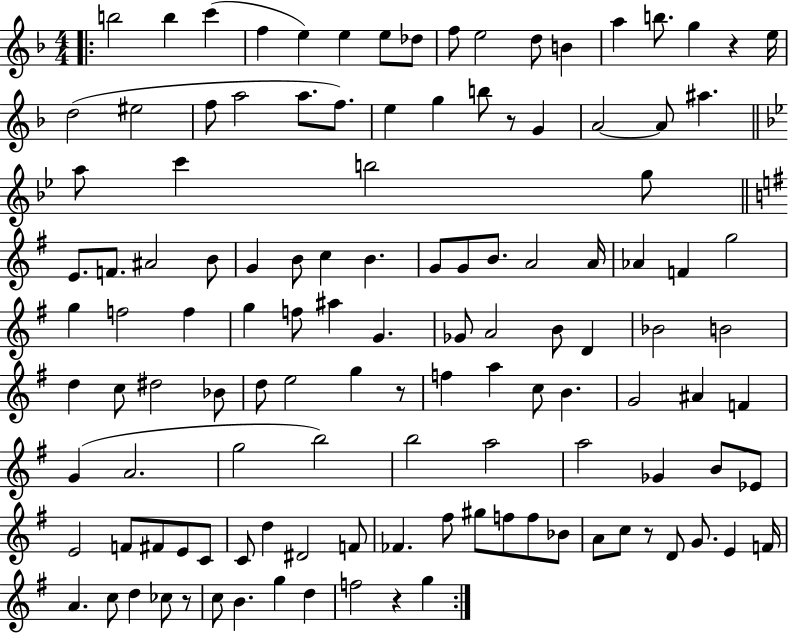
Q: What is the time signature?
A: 4/4